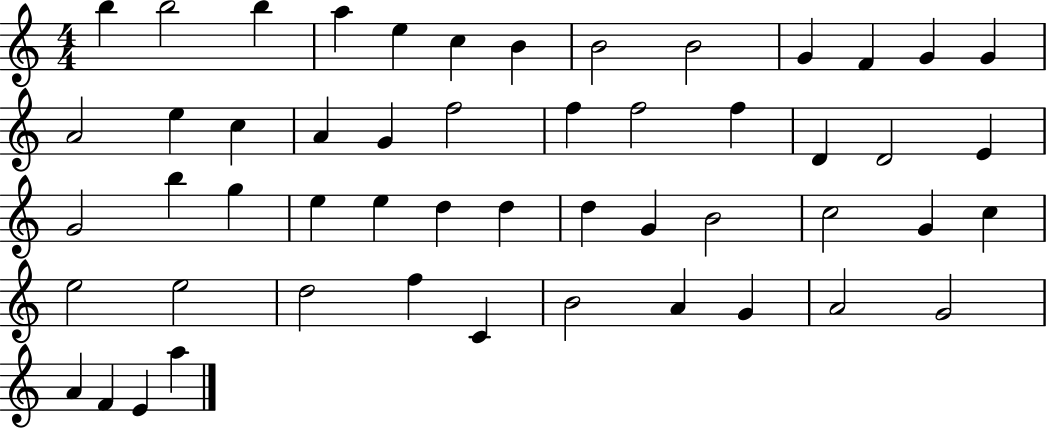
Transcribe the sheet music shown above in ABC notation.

X:1
T:
M:4/4
L:1/8
K:C
b2 b4 b2 | a2 e2 c2 B2 | B4 B4 | G2 F2 G2 G2 |
A4 e2 c2 | A2 G2 f4 | f2 f4 f2 | D2 D4 E2 |
G4 b2 g2 | e2 e2 d2 d2 | d2 G2 B4 | c4 G2 c2 |
e4 e4 | d4 f2 C2 | B4 A2 G2 | A4 G4 |
A2 F2 E2 a2 |]